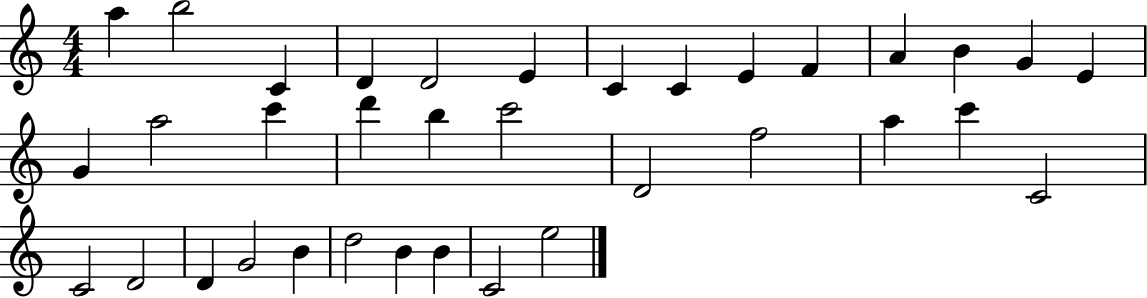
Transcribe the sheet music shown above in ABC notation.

X:1
T:
M:4/4
L:1/8
K:C
a2 b4 C2 | D2 D4 E2 | C2 C2 E2 F2 | A2 B2 G2 E2 |
G2 a4 c'2 | d'2 b2 c'4 | D4 f4 | a2 c'2 C4 |
C4 D4 | D2 G4 B2 | d4 B2 B2 | C4 e4 |]